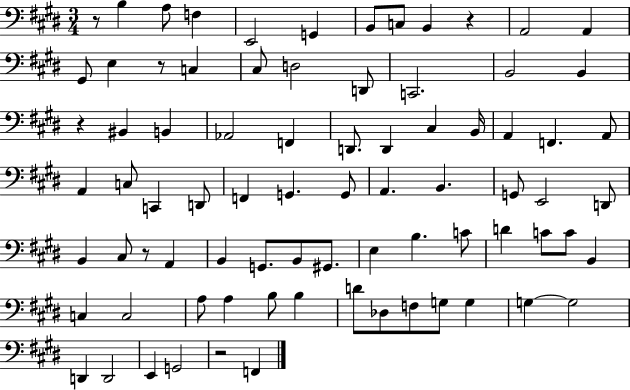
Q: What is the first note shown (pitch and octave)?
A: B3